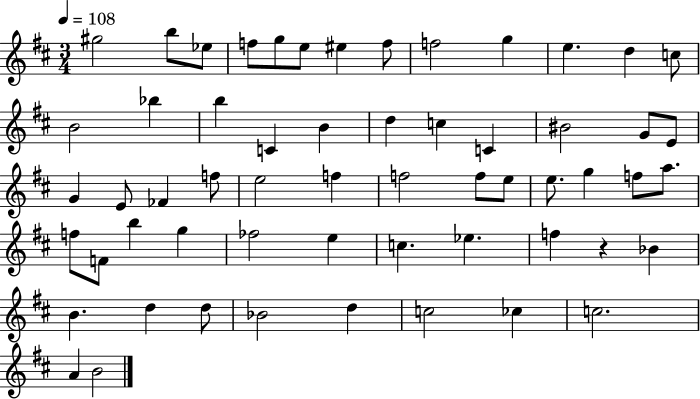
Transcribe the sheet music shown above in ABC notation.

X:1
T:
M:3/4
L:1/8
Q:1/4=108
K:D
^g4 b _e | =f g e ^e2 =f | =f4 g2 | e3 d2 =c |
B4 _b2 | b2 =C2 B2 | d2 =c2 =C2 | ^B4 G E |
G2 E _F2 =f | e4 =f2 | =f4 =f e | e3/2 g2 =f a3/2 |
=f =F b2 g2 | _f4 e2 | =c3 _e3 | =f2 z2 _B2 |
B3 d2 d | _B4 d2 | =c4 _c2 | =c6 |
A2 B4 |]